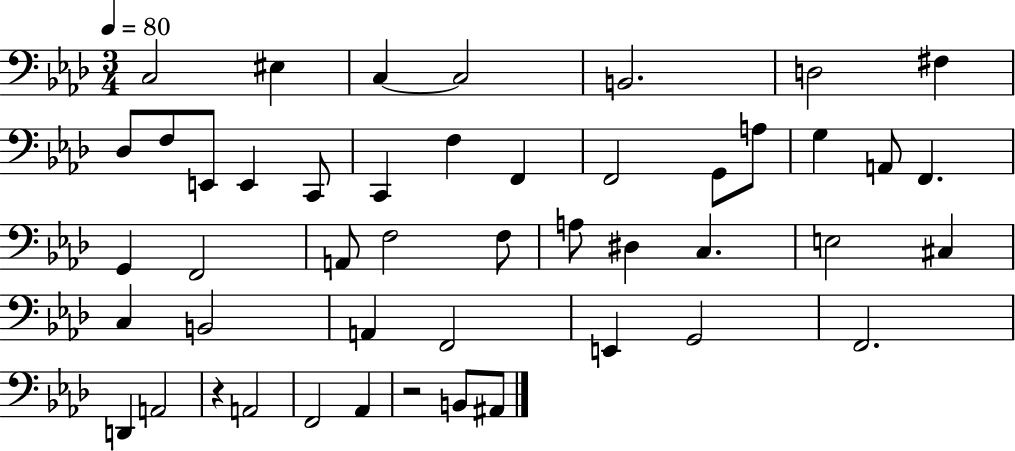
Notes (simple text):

C3/h E#3/q C3/q C3/h B2/h. D3/h F#3/q Db3/e F3/e E2/e E2/q C2/e C2/q F3/q F2/q F2/h G2/e A3/e G3/q A2/e F2/q. G2/q F2/h A2/e F3/h F3/e A3/e D#3/q C3/q. E3/h C#3/q C3/q B2/h A2/q F2/h E2/q G2/h F2/h. D2/q A2/h R/q A2/h F2/h Ab2/q R/h B2/e A#2/e